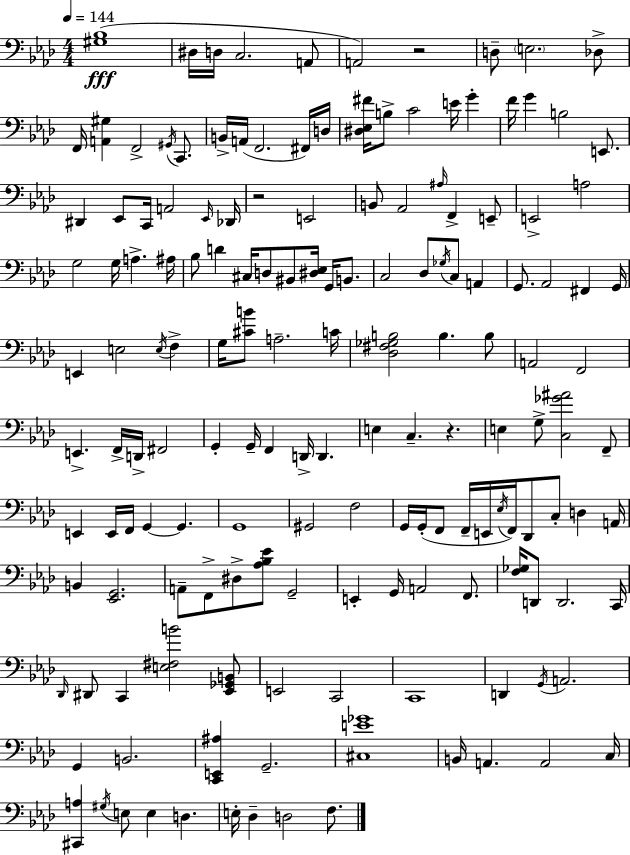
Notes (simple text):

[G#3,Bb3]/w D#3/s D3/s C3/h. A2/e A2/h R/h D3/e E3/h. Db3/e F2/s [A2,G#3]/q F2/h {G#2/s} C2/e. B2/s A2/s F2/h. F#2/s D3/s [D#3,Eb3,F#4]/s B3/e C4/h E4/s G4/q F4/s G4/q B3/h E2/e. D#2/q Eb2/e C2/s A2/h {Eb2/s} Db2/s R/h E2/h B2/e Ab2/h {A#3/s} F2/q E2/e E2/h A3/h G3/h G3/s A3/q. A#3/s Bb3/e D4/q C#3/s D3/e B#2/e [D#3,Eb3]/s G2/s B2/e. C3/h Db3/e {Gb3/s} C3/e A2/q G2/e. Ab2/h F#2/q G2/s E2/q E3/h {E3/s} F3/q G3/s [C#4,B4]/e A3/h. C4/s [Db3,F#3,Gb3,B3]/h B3/q. B3/e A2/h F2/h E2/q. F2/s D2/s F#2/h G2/q G2/s F2/q D2/s D2/q. E3/q C3/q. R/q. E3/q G3/e [C3,Gb4,A#4]/h F2/e E2/q E2/s F2/s G2/q G2/q. G2/w G#2/h F3/h G2/s G2/s F2/e F2/s E2/s {Eb3/s} F2/s Db2/e C3/e D3/q A2/s B2/q [Eb2,G2]/h. A2/e F2/e D#3/e [Ab3,Bb3,Eb4]/e G2/h E2/q G2/s A2/h F2/e. [F3,Gb3]/s D2/e D2/h. C2/s {Db2/s} D#2/e C2/q [E3,F#3,B4]/h [Eb2,Gb2,B2]/e E2/h C2/h C2/w D2/q {G2/s} A2/h. G2/q B2/h. [C2,E2,A#3]/q G2/h. [C#3,E4,Gb4]/w B2/s A2/q. A2/h C3/s [C#2,A3]/q {G#3/s} E3/e E3/q D3/q. E3/s Db3/q D3/h F3/e.